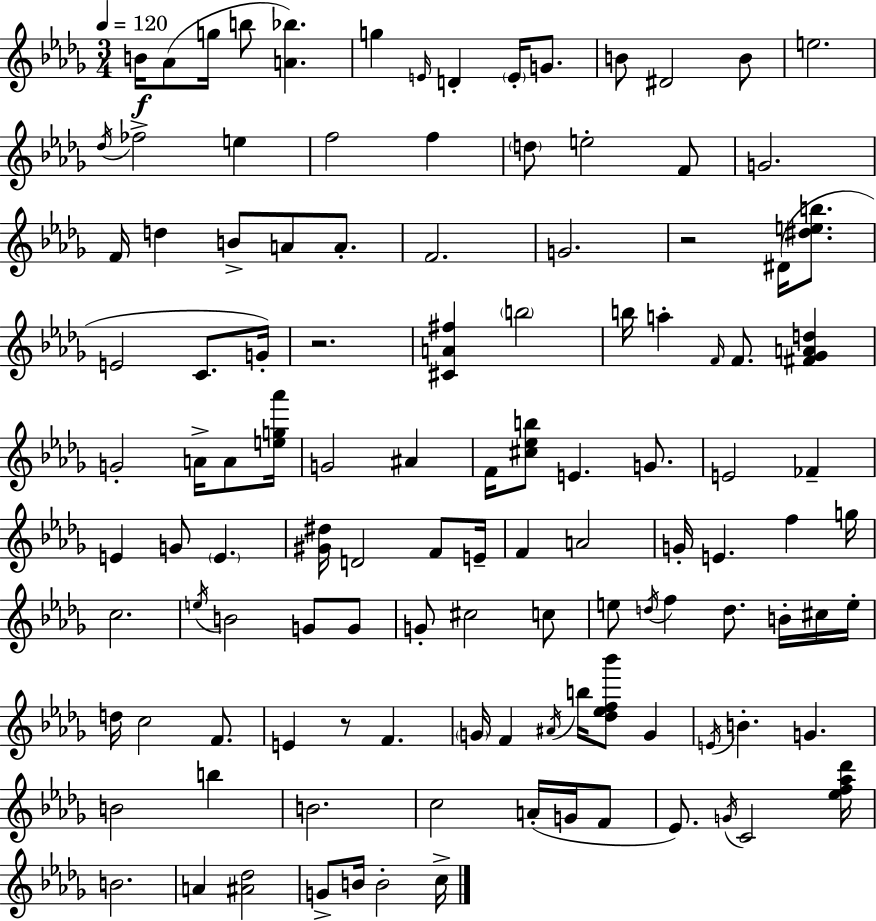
X:1
T:
M:3/4
L:1/8
Q:1/4=120
K:Bbm
!f!=B/2 (A =g/2 =b [=A_b]3) | =g2 {=E/2} .=D2 .=E/2 =G3/2 | =B ^D4 =B | =e6 |
{/d/2} !accent!_f4 =e2 | f4 f2 | =d .=e4 F | =G6 |
F/2 =d2 !accent!=B =A .=A3/2 | F6 | =G6 | z4 (^D/2 [^d=e=b]3/2 |
=E4 C3/2 .=G/2) | z6 | [^C=A^f]2 =b4 | =b/2 .=a2 {F/2} F3/2 [^FG=A=d]2 |
.=G4 !accent!=A/2 =A [=e=g_a']/2 | =G4 ^A2 | F/2 [^ce=b] =E3 =G3/2 | =E4 !tenuto!_F2 |
=E2 =G =E3 | [^G^d]/2 =D4 F !tenuto!=E/2 | F2 =A4 | .=G/2 =E3 f2 =g/2 |
c6 | {/=e/2} =B4 =G =G | .=G ^c4 =c | =e {/=d/2} f2 =d3/2 .=B/2 ^c/2 .=e/2 |
=d/2 c4 F3/2 | =E2 z F3 | =G/2 F2 {/^A/2} =b/2 [def_b'] =G2 | {/=E/2} .=B3 =G3 |
=B4 =b2 | =B6 | c4 (.=A/2 =G/2 F | E3/2) {/=G/2} C4 [efad']/2 |
=B6 | =A2 [^Ad]4 | !accent!=G =B/2 .=B4 !accent!c/2 |]